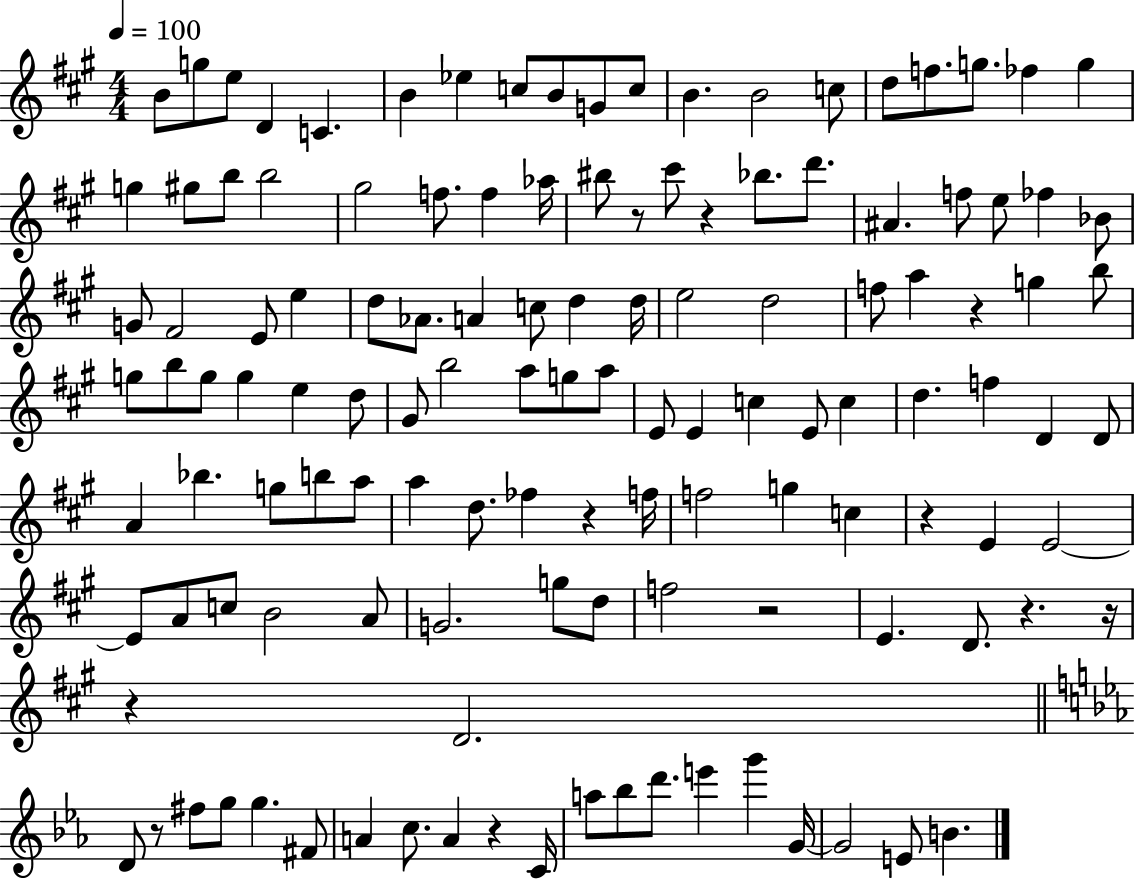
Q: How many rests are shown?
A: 11